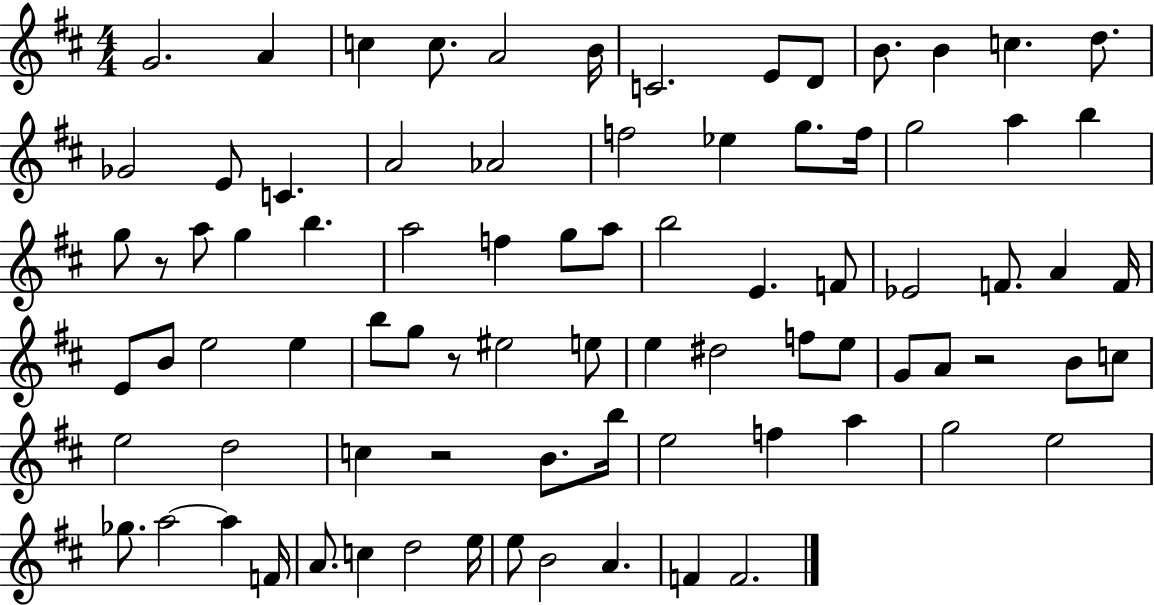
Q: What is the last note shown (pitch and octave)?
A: F4